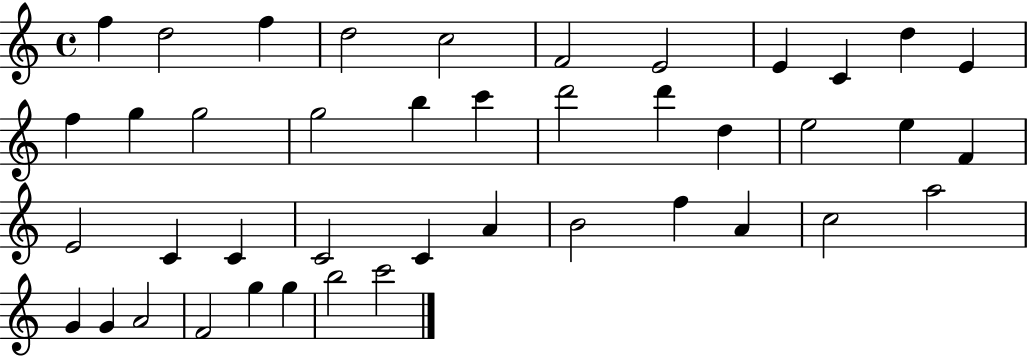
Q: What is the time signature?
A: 4/4